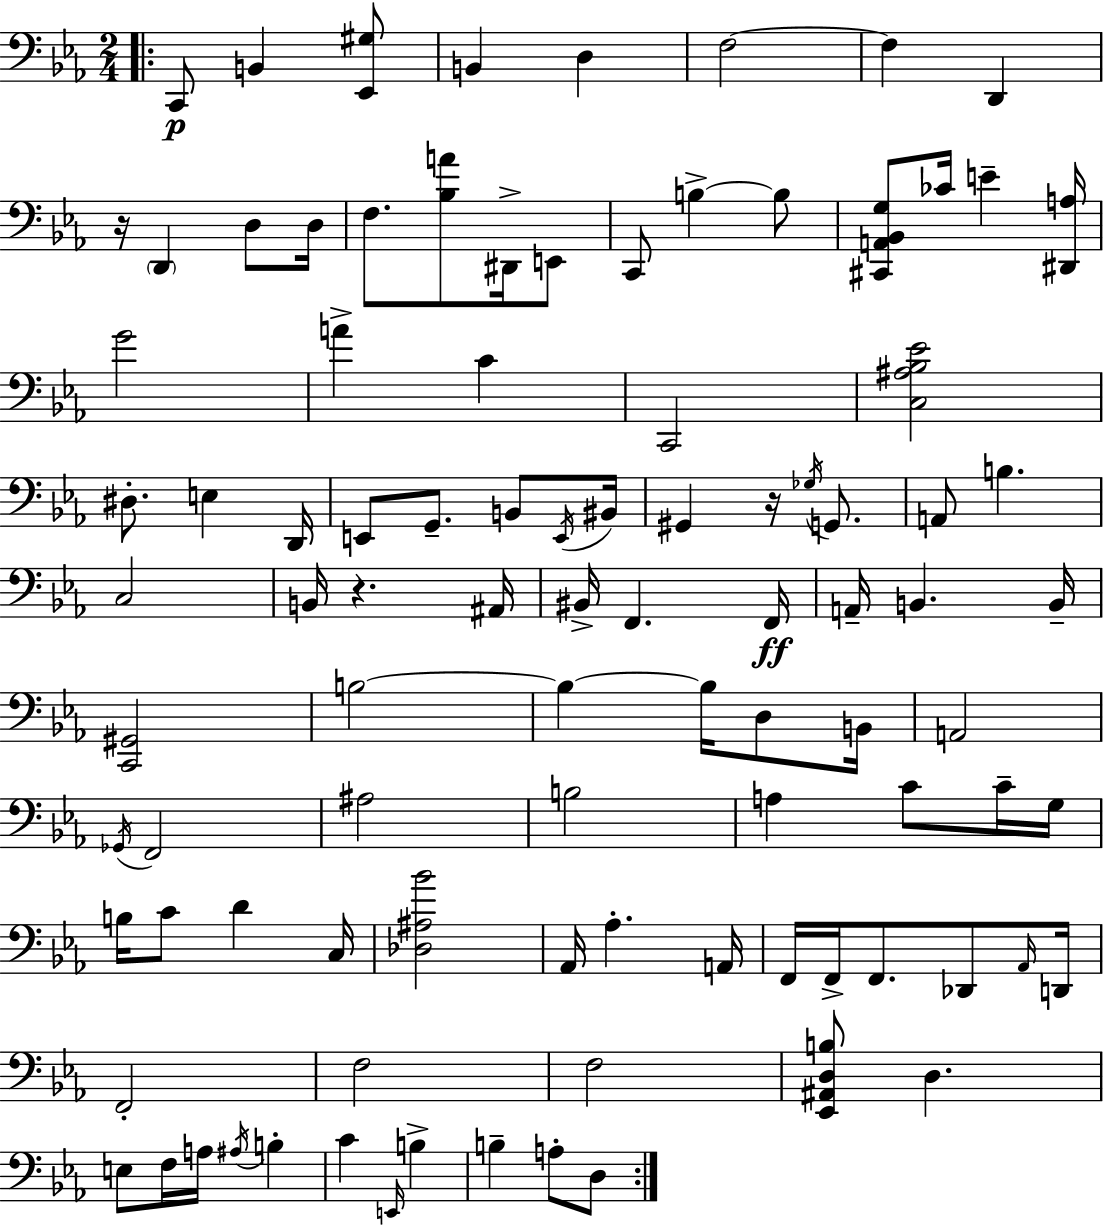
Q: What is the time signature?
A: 2/4